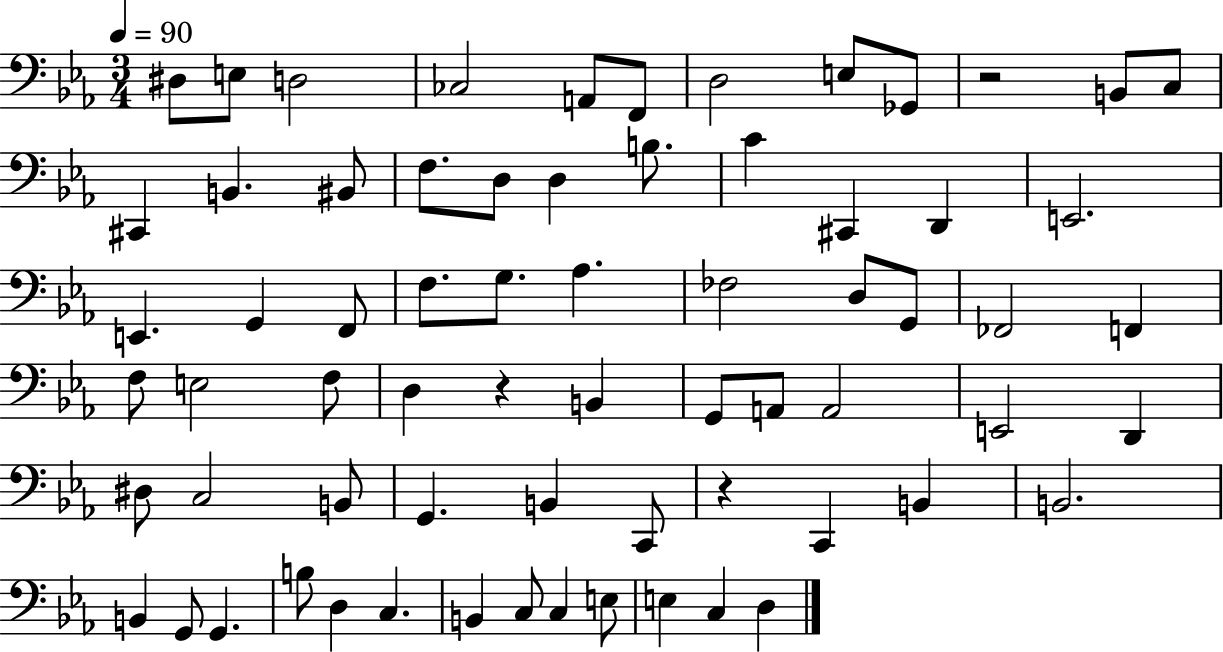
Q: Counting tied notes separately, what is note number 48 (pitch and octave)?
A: B2